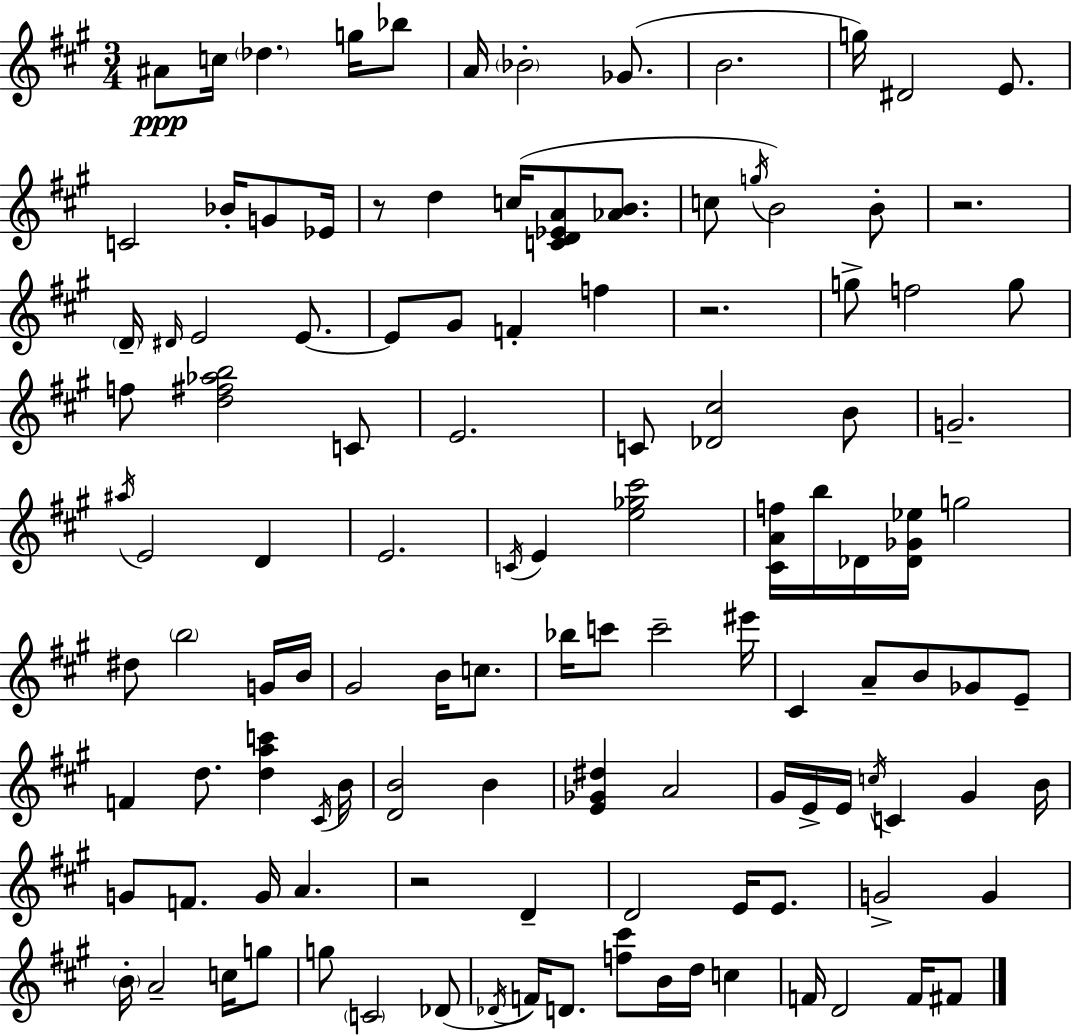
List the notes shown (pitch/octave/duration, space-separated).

A#4/e C5/s Db5/q. G5/s Bb5/e A4/s Bb4/h Gb4/e. B4/h. G5/s D#4/h E4/e. C4/h Bb4/s G4/e Eb4/s R/e D5/q C5/s [C4,D4,Eb4,A4]/e [Ab4,B4]/e. C5/e {G5/s} B4/h B4/e R/h. D4/s {D#4/s} E4/h E4/e. E4/e G#4/e F4/q F5/q R/h. G5/e F5/h G5/e F5/e [D5,F#5,Ab5,B5]/h C4/e E4/h. C4/e [Db4,C#5]/h B4/e G4/h. {A#5/s} E4/h D4/q E4/h. {C4/s} E4/q [E5,Gb5,C#6]/h [C#4,A4,F5]/s B5/s Db4/s [Db4,Gb4,Eb5]/s G5/h D#5/e B5/h G4/s B4/s G#4/h B4/s C5/e. Bb5/s C6/e C6/h E#6/s C#4/q A4/e B4/e Gb4/e E4/e F4/q D5/e. [D5,A5,C6]/q {C#4/s} B4/s [D4,B4]/h B4/q [E4,Gb4,D#5]/q A4/h G#4/s E4/s E4/s {C5/s} C4/q G#4/q B4/s G4/e F4/e. G4/s A4/q. R/h D4/q D4/h E4/s E4/e. G4/h G4/q B4/s A4/h C5/s G5/e G5/e C4/h Db4/e {Db4/s} F4/s D4/e. [F5,C#6]/e B4/s D5/s C5/q F4/s D4/h F4/s F#4/e